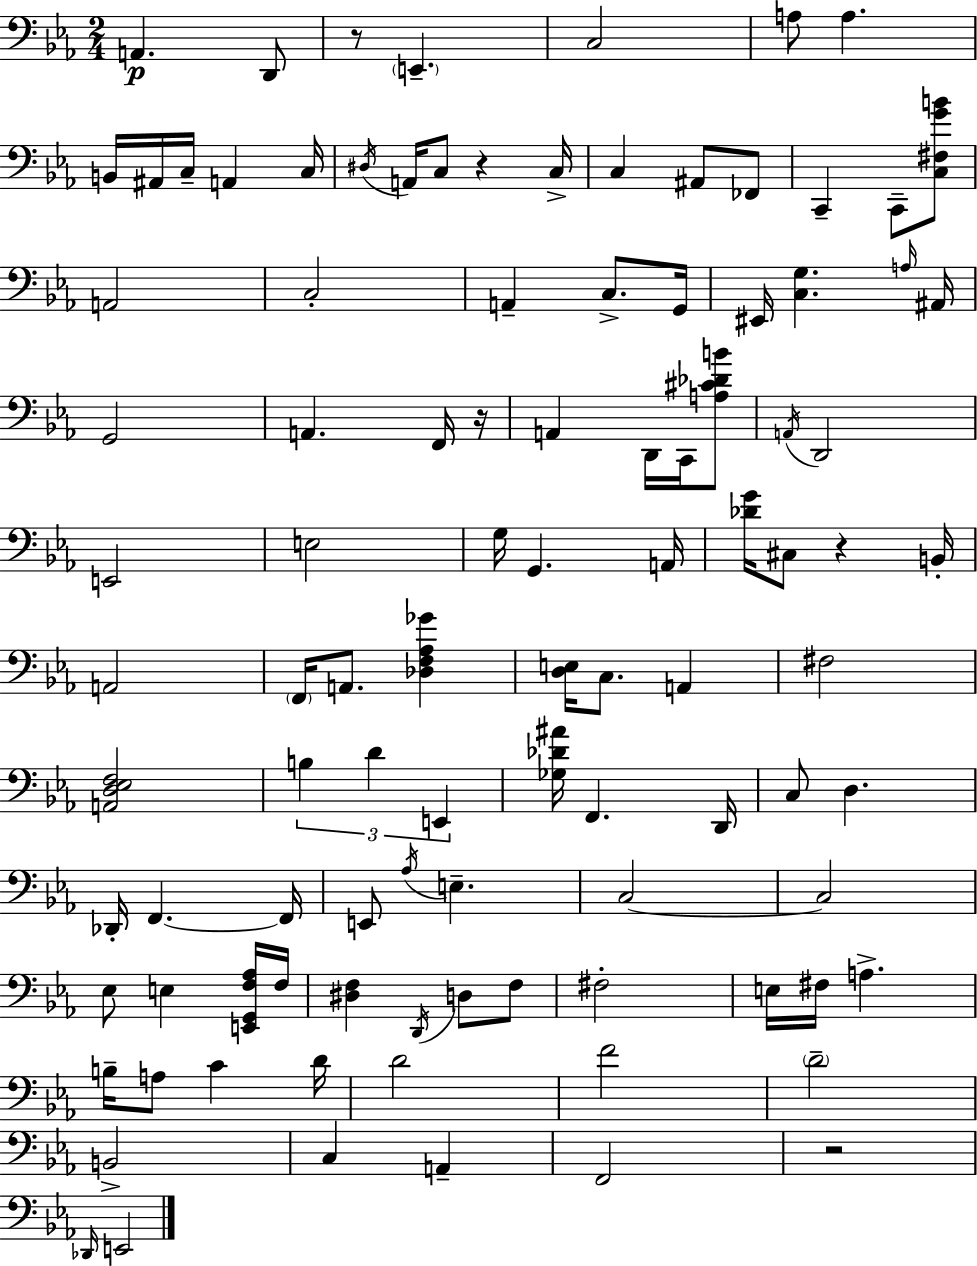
{
  \clef bass
  \numericTimeSignature
  \time 2/4
  \key ees \major
  a,4.\p d,8 | r8 \parenthesize e,4.-- | c2 | a8 a4. | \break b,16 ais,16 c16-- a,4 c16 | \acciaccatura { dis16 } a,16 c8 r4 c16-> | c4 ais,8 fes,8 | c,4-- c,8-- <c fis g' b'>8 | \break a,2 | c2-. | a,4-- c8.-> g,16 | eis,16 <c g>4. \grace { a16 } ais,16 | \break g,2 | a,4. f,16 r16 | a,4 d,16 c,16 <a cis' des' b'>8 | \acciaccatura { a,16 } d,2 | \break e,2 | e2 | g16 g,4. a,16 | <des' g'>16 cis8 r4 b,16-. | \break a,2 | \parenthesize f,16 a,8. <des f aes ges'>4 | <d e>16 c8. a,4 | fis2 | \break <a, d ees f>2 | \tuplet 3/2 { b4 d'4 e,4 } | <ges des' ais'>16 f,4. d,16 | c8 d4. | \break des,16-. f,4.~ f,16 | e,8 \acciaccatura { aes16 } e4.-- | c2~ | c2 | \break ees8 e4 <e, g, f aes>16 f16 | <dis f>4 \acciaccatura { d,16 } d8 f8 | fis2-. | e16 fis16 a4.-> | \break b16-- a8 c'4 d'16 | d'2 | f'2 | \parenthesize d'2-- | \break b,2-> | c4 a,4-- | f,2 | r2 | \break \grace { des,16 } e,2 | \bar "|."
}